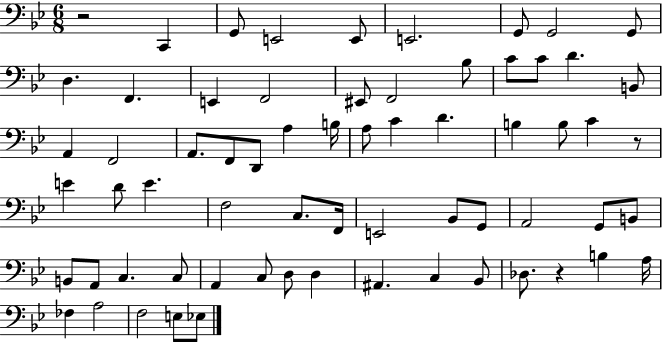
R/h C2/q G2/e E2/h E2/e E2/h. G2/e G2/h G2/e D3/q. F2/q. E2/q F2/h E#2/e F2/h Bb3/e C4/e C4/e D4/q. B2/e A2/q F2/h A2/e. F2/e D2/e A3/q B3/s A3/e C4/q D4/q. B3/q B3/e C4/q R/e E4/q D4/e E4/q. F3/h C3/e. F2/s E2/h Bb2/e G2/e A2/h G2/e B2/e B2/e A2/e C3/q. C3/e A2/q C3/e D3/e D3/q A#2/q. C3/q Bb2/e Db3/e. R/q B3/q A3/s Fb3/q A3/h F3/h E3/e Eb3/e